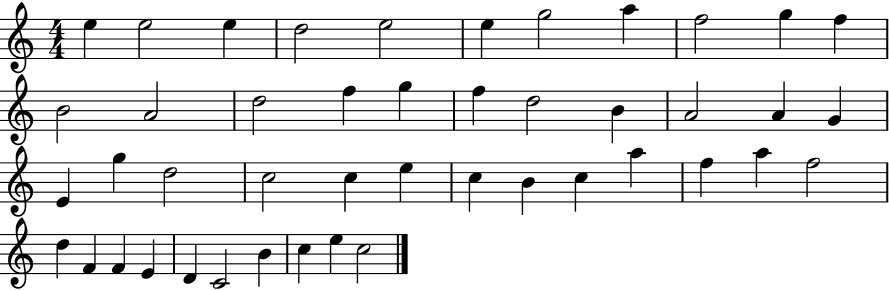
X:1
T:
M:4/4
L:1/8
K:C
e2 e4 e2 | d4 e4 | e2 g4 a2 | f4 g2 f2 |
B4 A4 | d4 f2 g2 | f2 d4 B2 | A4 A2 G2 |
E2 g2 d4 | c4 c2 e2 | c2 B2 c2 a2 | f2 a2 f4 |
d2 F2 F2 E2 | D2 C4 B2 | c2 e2 c4 |]